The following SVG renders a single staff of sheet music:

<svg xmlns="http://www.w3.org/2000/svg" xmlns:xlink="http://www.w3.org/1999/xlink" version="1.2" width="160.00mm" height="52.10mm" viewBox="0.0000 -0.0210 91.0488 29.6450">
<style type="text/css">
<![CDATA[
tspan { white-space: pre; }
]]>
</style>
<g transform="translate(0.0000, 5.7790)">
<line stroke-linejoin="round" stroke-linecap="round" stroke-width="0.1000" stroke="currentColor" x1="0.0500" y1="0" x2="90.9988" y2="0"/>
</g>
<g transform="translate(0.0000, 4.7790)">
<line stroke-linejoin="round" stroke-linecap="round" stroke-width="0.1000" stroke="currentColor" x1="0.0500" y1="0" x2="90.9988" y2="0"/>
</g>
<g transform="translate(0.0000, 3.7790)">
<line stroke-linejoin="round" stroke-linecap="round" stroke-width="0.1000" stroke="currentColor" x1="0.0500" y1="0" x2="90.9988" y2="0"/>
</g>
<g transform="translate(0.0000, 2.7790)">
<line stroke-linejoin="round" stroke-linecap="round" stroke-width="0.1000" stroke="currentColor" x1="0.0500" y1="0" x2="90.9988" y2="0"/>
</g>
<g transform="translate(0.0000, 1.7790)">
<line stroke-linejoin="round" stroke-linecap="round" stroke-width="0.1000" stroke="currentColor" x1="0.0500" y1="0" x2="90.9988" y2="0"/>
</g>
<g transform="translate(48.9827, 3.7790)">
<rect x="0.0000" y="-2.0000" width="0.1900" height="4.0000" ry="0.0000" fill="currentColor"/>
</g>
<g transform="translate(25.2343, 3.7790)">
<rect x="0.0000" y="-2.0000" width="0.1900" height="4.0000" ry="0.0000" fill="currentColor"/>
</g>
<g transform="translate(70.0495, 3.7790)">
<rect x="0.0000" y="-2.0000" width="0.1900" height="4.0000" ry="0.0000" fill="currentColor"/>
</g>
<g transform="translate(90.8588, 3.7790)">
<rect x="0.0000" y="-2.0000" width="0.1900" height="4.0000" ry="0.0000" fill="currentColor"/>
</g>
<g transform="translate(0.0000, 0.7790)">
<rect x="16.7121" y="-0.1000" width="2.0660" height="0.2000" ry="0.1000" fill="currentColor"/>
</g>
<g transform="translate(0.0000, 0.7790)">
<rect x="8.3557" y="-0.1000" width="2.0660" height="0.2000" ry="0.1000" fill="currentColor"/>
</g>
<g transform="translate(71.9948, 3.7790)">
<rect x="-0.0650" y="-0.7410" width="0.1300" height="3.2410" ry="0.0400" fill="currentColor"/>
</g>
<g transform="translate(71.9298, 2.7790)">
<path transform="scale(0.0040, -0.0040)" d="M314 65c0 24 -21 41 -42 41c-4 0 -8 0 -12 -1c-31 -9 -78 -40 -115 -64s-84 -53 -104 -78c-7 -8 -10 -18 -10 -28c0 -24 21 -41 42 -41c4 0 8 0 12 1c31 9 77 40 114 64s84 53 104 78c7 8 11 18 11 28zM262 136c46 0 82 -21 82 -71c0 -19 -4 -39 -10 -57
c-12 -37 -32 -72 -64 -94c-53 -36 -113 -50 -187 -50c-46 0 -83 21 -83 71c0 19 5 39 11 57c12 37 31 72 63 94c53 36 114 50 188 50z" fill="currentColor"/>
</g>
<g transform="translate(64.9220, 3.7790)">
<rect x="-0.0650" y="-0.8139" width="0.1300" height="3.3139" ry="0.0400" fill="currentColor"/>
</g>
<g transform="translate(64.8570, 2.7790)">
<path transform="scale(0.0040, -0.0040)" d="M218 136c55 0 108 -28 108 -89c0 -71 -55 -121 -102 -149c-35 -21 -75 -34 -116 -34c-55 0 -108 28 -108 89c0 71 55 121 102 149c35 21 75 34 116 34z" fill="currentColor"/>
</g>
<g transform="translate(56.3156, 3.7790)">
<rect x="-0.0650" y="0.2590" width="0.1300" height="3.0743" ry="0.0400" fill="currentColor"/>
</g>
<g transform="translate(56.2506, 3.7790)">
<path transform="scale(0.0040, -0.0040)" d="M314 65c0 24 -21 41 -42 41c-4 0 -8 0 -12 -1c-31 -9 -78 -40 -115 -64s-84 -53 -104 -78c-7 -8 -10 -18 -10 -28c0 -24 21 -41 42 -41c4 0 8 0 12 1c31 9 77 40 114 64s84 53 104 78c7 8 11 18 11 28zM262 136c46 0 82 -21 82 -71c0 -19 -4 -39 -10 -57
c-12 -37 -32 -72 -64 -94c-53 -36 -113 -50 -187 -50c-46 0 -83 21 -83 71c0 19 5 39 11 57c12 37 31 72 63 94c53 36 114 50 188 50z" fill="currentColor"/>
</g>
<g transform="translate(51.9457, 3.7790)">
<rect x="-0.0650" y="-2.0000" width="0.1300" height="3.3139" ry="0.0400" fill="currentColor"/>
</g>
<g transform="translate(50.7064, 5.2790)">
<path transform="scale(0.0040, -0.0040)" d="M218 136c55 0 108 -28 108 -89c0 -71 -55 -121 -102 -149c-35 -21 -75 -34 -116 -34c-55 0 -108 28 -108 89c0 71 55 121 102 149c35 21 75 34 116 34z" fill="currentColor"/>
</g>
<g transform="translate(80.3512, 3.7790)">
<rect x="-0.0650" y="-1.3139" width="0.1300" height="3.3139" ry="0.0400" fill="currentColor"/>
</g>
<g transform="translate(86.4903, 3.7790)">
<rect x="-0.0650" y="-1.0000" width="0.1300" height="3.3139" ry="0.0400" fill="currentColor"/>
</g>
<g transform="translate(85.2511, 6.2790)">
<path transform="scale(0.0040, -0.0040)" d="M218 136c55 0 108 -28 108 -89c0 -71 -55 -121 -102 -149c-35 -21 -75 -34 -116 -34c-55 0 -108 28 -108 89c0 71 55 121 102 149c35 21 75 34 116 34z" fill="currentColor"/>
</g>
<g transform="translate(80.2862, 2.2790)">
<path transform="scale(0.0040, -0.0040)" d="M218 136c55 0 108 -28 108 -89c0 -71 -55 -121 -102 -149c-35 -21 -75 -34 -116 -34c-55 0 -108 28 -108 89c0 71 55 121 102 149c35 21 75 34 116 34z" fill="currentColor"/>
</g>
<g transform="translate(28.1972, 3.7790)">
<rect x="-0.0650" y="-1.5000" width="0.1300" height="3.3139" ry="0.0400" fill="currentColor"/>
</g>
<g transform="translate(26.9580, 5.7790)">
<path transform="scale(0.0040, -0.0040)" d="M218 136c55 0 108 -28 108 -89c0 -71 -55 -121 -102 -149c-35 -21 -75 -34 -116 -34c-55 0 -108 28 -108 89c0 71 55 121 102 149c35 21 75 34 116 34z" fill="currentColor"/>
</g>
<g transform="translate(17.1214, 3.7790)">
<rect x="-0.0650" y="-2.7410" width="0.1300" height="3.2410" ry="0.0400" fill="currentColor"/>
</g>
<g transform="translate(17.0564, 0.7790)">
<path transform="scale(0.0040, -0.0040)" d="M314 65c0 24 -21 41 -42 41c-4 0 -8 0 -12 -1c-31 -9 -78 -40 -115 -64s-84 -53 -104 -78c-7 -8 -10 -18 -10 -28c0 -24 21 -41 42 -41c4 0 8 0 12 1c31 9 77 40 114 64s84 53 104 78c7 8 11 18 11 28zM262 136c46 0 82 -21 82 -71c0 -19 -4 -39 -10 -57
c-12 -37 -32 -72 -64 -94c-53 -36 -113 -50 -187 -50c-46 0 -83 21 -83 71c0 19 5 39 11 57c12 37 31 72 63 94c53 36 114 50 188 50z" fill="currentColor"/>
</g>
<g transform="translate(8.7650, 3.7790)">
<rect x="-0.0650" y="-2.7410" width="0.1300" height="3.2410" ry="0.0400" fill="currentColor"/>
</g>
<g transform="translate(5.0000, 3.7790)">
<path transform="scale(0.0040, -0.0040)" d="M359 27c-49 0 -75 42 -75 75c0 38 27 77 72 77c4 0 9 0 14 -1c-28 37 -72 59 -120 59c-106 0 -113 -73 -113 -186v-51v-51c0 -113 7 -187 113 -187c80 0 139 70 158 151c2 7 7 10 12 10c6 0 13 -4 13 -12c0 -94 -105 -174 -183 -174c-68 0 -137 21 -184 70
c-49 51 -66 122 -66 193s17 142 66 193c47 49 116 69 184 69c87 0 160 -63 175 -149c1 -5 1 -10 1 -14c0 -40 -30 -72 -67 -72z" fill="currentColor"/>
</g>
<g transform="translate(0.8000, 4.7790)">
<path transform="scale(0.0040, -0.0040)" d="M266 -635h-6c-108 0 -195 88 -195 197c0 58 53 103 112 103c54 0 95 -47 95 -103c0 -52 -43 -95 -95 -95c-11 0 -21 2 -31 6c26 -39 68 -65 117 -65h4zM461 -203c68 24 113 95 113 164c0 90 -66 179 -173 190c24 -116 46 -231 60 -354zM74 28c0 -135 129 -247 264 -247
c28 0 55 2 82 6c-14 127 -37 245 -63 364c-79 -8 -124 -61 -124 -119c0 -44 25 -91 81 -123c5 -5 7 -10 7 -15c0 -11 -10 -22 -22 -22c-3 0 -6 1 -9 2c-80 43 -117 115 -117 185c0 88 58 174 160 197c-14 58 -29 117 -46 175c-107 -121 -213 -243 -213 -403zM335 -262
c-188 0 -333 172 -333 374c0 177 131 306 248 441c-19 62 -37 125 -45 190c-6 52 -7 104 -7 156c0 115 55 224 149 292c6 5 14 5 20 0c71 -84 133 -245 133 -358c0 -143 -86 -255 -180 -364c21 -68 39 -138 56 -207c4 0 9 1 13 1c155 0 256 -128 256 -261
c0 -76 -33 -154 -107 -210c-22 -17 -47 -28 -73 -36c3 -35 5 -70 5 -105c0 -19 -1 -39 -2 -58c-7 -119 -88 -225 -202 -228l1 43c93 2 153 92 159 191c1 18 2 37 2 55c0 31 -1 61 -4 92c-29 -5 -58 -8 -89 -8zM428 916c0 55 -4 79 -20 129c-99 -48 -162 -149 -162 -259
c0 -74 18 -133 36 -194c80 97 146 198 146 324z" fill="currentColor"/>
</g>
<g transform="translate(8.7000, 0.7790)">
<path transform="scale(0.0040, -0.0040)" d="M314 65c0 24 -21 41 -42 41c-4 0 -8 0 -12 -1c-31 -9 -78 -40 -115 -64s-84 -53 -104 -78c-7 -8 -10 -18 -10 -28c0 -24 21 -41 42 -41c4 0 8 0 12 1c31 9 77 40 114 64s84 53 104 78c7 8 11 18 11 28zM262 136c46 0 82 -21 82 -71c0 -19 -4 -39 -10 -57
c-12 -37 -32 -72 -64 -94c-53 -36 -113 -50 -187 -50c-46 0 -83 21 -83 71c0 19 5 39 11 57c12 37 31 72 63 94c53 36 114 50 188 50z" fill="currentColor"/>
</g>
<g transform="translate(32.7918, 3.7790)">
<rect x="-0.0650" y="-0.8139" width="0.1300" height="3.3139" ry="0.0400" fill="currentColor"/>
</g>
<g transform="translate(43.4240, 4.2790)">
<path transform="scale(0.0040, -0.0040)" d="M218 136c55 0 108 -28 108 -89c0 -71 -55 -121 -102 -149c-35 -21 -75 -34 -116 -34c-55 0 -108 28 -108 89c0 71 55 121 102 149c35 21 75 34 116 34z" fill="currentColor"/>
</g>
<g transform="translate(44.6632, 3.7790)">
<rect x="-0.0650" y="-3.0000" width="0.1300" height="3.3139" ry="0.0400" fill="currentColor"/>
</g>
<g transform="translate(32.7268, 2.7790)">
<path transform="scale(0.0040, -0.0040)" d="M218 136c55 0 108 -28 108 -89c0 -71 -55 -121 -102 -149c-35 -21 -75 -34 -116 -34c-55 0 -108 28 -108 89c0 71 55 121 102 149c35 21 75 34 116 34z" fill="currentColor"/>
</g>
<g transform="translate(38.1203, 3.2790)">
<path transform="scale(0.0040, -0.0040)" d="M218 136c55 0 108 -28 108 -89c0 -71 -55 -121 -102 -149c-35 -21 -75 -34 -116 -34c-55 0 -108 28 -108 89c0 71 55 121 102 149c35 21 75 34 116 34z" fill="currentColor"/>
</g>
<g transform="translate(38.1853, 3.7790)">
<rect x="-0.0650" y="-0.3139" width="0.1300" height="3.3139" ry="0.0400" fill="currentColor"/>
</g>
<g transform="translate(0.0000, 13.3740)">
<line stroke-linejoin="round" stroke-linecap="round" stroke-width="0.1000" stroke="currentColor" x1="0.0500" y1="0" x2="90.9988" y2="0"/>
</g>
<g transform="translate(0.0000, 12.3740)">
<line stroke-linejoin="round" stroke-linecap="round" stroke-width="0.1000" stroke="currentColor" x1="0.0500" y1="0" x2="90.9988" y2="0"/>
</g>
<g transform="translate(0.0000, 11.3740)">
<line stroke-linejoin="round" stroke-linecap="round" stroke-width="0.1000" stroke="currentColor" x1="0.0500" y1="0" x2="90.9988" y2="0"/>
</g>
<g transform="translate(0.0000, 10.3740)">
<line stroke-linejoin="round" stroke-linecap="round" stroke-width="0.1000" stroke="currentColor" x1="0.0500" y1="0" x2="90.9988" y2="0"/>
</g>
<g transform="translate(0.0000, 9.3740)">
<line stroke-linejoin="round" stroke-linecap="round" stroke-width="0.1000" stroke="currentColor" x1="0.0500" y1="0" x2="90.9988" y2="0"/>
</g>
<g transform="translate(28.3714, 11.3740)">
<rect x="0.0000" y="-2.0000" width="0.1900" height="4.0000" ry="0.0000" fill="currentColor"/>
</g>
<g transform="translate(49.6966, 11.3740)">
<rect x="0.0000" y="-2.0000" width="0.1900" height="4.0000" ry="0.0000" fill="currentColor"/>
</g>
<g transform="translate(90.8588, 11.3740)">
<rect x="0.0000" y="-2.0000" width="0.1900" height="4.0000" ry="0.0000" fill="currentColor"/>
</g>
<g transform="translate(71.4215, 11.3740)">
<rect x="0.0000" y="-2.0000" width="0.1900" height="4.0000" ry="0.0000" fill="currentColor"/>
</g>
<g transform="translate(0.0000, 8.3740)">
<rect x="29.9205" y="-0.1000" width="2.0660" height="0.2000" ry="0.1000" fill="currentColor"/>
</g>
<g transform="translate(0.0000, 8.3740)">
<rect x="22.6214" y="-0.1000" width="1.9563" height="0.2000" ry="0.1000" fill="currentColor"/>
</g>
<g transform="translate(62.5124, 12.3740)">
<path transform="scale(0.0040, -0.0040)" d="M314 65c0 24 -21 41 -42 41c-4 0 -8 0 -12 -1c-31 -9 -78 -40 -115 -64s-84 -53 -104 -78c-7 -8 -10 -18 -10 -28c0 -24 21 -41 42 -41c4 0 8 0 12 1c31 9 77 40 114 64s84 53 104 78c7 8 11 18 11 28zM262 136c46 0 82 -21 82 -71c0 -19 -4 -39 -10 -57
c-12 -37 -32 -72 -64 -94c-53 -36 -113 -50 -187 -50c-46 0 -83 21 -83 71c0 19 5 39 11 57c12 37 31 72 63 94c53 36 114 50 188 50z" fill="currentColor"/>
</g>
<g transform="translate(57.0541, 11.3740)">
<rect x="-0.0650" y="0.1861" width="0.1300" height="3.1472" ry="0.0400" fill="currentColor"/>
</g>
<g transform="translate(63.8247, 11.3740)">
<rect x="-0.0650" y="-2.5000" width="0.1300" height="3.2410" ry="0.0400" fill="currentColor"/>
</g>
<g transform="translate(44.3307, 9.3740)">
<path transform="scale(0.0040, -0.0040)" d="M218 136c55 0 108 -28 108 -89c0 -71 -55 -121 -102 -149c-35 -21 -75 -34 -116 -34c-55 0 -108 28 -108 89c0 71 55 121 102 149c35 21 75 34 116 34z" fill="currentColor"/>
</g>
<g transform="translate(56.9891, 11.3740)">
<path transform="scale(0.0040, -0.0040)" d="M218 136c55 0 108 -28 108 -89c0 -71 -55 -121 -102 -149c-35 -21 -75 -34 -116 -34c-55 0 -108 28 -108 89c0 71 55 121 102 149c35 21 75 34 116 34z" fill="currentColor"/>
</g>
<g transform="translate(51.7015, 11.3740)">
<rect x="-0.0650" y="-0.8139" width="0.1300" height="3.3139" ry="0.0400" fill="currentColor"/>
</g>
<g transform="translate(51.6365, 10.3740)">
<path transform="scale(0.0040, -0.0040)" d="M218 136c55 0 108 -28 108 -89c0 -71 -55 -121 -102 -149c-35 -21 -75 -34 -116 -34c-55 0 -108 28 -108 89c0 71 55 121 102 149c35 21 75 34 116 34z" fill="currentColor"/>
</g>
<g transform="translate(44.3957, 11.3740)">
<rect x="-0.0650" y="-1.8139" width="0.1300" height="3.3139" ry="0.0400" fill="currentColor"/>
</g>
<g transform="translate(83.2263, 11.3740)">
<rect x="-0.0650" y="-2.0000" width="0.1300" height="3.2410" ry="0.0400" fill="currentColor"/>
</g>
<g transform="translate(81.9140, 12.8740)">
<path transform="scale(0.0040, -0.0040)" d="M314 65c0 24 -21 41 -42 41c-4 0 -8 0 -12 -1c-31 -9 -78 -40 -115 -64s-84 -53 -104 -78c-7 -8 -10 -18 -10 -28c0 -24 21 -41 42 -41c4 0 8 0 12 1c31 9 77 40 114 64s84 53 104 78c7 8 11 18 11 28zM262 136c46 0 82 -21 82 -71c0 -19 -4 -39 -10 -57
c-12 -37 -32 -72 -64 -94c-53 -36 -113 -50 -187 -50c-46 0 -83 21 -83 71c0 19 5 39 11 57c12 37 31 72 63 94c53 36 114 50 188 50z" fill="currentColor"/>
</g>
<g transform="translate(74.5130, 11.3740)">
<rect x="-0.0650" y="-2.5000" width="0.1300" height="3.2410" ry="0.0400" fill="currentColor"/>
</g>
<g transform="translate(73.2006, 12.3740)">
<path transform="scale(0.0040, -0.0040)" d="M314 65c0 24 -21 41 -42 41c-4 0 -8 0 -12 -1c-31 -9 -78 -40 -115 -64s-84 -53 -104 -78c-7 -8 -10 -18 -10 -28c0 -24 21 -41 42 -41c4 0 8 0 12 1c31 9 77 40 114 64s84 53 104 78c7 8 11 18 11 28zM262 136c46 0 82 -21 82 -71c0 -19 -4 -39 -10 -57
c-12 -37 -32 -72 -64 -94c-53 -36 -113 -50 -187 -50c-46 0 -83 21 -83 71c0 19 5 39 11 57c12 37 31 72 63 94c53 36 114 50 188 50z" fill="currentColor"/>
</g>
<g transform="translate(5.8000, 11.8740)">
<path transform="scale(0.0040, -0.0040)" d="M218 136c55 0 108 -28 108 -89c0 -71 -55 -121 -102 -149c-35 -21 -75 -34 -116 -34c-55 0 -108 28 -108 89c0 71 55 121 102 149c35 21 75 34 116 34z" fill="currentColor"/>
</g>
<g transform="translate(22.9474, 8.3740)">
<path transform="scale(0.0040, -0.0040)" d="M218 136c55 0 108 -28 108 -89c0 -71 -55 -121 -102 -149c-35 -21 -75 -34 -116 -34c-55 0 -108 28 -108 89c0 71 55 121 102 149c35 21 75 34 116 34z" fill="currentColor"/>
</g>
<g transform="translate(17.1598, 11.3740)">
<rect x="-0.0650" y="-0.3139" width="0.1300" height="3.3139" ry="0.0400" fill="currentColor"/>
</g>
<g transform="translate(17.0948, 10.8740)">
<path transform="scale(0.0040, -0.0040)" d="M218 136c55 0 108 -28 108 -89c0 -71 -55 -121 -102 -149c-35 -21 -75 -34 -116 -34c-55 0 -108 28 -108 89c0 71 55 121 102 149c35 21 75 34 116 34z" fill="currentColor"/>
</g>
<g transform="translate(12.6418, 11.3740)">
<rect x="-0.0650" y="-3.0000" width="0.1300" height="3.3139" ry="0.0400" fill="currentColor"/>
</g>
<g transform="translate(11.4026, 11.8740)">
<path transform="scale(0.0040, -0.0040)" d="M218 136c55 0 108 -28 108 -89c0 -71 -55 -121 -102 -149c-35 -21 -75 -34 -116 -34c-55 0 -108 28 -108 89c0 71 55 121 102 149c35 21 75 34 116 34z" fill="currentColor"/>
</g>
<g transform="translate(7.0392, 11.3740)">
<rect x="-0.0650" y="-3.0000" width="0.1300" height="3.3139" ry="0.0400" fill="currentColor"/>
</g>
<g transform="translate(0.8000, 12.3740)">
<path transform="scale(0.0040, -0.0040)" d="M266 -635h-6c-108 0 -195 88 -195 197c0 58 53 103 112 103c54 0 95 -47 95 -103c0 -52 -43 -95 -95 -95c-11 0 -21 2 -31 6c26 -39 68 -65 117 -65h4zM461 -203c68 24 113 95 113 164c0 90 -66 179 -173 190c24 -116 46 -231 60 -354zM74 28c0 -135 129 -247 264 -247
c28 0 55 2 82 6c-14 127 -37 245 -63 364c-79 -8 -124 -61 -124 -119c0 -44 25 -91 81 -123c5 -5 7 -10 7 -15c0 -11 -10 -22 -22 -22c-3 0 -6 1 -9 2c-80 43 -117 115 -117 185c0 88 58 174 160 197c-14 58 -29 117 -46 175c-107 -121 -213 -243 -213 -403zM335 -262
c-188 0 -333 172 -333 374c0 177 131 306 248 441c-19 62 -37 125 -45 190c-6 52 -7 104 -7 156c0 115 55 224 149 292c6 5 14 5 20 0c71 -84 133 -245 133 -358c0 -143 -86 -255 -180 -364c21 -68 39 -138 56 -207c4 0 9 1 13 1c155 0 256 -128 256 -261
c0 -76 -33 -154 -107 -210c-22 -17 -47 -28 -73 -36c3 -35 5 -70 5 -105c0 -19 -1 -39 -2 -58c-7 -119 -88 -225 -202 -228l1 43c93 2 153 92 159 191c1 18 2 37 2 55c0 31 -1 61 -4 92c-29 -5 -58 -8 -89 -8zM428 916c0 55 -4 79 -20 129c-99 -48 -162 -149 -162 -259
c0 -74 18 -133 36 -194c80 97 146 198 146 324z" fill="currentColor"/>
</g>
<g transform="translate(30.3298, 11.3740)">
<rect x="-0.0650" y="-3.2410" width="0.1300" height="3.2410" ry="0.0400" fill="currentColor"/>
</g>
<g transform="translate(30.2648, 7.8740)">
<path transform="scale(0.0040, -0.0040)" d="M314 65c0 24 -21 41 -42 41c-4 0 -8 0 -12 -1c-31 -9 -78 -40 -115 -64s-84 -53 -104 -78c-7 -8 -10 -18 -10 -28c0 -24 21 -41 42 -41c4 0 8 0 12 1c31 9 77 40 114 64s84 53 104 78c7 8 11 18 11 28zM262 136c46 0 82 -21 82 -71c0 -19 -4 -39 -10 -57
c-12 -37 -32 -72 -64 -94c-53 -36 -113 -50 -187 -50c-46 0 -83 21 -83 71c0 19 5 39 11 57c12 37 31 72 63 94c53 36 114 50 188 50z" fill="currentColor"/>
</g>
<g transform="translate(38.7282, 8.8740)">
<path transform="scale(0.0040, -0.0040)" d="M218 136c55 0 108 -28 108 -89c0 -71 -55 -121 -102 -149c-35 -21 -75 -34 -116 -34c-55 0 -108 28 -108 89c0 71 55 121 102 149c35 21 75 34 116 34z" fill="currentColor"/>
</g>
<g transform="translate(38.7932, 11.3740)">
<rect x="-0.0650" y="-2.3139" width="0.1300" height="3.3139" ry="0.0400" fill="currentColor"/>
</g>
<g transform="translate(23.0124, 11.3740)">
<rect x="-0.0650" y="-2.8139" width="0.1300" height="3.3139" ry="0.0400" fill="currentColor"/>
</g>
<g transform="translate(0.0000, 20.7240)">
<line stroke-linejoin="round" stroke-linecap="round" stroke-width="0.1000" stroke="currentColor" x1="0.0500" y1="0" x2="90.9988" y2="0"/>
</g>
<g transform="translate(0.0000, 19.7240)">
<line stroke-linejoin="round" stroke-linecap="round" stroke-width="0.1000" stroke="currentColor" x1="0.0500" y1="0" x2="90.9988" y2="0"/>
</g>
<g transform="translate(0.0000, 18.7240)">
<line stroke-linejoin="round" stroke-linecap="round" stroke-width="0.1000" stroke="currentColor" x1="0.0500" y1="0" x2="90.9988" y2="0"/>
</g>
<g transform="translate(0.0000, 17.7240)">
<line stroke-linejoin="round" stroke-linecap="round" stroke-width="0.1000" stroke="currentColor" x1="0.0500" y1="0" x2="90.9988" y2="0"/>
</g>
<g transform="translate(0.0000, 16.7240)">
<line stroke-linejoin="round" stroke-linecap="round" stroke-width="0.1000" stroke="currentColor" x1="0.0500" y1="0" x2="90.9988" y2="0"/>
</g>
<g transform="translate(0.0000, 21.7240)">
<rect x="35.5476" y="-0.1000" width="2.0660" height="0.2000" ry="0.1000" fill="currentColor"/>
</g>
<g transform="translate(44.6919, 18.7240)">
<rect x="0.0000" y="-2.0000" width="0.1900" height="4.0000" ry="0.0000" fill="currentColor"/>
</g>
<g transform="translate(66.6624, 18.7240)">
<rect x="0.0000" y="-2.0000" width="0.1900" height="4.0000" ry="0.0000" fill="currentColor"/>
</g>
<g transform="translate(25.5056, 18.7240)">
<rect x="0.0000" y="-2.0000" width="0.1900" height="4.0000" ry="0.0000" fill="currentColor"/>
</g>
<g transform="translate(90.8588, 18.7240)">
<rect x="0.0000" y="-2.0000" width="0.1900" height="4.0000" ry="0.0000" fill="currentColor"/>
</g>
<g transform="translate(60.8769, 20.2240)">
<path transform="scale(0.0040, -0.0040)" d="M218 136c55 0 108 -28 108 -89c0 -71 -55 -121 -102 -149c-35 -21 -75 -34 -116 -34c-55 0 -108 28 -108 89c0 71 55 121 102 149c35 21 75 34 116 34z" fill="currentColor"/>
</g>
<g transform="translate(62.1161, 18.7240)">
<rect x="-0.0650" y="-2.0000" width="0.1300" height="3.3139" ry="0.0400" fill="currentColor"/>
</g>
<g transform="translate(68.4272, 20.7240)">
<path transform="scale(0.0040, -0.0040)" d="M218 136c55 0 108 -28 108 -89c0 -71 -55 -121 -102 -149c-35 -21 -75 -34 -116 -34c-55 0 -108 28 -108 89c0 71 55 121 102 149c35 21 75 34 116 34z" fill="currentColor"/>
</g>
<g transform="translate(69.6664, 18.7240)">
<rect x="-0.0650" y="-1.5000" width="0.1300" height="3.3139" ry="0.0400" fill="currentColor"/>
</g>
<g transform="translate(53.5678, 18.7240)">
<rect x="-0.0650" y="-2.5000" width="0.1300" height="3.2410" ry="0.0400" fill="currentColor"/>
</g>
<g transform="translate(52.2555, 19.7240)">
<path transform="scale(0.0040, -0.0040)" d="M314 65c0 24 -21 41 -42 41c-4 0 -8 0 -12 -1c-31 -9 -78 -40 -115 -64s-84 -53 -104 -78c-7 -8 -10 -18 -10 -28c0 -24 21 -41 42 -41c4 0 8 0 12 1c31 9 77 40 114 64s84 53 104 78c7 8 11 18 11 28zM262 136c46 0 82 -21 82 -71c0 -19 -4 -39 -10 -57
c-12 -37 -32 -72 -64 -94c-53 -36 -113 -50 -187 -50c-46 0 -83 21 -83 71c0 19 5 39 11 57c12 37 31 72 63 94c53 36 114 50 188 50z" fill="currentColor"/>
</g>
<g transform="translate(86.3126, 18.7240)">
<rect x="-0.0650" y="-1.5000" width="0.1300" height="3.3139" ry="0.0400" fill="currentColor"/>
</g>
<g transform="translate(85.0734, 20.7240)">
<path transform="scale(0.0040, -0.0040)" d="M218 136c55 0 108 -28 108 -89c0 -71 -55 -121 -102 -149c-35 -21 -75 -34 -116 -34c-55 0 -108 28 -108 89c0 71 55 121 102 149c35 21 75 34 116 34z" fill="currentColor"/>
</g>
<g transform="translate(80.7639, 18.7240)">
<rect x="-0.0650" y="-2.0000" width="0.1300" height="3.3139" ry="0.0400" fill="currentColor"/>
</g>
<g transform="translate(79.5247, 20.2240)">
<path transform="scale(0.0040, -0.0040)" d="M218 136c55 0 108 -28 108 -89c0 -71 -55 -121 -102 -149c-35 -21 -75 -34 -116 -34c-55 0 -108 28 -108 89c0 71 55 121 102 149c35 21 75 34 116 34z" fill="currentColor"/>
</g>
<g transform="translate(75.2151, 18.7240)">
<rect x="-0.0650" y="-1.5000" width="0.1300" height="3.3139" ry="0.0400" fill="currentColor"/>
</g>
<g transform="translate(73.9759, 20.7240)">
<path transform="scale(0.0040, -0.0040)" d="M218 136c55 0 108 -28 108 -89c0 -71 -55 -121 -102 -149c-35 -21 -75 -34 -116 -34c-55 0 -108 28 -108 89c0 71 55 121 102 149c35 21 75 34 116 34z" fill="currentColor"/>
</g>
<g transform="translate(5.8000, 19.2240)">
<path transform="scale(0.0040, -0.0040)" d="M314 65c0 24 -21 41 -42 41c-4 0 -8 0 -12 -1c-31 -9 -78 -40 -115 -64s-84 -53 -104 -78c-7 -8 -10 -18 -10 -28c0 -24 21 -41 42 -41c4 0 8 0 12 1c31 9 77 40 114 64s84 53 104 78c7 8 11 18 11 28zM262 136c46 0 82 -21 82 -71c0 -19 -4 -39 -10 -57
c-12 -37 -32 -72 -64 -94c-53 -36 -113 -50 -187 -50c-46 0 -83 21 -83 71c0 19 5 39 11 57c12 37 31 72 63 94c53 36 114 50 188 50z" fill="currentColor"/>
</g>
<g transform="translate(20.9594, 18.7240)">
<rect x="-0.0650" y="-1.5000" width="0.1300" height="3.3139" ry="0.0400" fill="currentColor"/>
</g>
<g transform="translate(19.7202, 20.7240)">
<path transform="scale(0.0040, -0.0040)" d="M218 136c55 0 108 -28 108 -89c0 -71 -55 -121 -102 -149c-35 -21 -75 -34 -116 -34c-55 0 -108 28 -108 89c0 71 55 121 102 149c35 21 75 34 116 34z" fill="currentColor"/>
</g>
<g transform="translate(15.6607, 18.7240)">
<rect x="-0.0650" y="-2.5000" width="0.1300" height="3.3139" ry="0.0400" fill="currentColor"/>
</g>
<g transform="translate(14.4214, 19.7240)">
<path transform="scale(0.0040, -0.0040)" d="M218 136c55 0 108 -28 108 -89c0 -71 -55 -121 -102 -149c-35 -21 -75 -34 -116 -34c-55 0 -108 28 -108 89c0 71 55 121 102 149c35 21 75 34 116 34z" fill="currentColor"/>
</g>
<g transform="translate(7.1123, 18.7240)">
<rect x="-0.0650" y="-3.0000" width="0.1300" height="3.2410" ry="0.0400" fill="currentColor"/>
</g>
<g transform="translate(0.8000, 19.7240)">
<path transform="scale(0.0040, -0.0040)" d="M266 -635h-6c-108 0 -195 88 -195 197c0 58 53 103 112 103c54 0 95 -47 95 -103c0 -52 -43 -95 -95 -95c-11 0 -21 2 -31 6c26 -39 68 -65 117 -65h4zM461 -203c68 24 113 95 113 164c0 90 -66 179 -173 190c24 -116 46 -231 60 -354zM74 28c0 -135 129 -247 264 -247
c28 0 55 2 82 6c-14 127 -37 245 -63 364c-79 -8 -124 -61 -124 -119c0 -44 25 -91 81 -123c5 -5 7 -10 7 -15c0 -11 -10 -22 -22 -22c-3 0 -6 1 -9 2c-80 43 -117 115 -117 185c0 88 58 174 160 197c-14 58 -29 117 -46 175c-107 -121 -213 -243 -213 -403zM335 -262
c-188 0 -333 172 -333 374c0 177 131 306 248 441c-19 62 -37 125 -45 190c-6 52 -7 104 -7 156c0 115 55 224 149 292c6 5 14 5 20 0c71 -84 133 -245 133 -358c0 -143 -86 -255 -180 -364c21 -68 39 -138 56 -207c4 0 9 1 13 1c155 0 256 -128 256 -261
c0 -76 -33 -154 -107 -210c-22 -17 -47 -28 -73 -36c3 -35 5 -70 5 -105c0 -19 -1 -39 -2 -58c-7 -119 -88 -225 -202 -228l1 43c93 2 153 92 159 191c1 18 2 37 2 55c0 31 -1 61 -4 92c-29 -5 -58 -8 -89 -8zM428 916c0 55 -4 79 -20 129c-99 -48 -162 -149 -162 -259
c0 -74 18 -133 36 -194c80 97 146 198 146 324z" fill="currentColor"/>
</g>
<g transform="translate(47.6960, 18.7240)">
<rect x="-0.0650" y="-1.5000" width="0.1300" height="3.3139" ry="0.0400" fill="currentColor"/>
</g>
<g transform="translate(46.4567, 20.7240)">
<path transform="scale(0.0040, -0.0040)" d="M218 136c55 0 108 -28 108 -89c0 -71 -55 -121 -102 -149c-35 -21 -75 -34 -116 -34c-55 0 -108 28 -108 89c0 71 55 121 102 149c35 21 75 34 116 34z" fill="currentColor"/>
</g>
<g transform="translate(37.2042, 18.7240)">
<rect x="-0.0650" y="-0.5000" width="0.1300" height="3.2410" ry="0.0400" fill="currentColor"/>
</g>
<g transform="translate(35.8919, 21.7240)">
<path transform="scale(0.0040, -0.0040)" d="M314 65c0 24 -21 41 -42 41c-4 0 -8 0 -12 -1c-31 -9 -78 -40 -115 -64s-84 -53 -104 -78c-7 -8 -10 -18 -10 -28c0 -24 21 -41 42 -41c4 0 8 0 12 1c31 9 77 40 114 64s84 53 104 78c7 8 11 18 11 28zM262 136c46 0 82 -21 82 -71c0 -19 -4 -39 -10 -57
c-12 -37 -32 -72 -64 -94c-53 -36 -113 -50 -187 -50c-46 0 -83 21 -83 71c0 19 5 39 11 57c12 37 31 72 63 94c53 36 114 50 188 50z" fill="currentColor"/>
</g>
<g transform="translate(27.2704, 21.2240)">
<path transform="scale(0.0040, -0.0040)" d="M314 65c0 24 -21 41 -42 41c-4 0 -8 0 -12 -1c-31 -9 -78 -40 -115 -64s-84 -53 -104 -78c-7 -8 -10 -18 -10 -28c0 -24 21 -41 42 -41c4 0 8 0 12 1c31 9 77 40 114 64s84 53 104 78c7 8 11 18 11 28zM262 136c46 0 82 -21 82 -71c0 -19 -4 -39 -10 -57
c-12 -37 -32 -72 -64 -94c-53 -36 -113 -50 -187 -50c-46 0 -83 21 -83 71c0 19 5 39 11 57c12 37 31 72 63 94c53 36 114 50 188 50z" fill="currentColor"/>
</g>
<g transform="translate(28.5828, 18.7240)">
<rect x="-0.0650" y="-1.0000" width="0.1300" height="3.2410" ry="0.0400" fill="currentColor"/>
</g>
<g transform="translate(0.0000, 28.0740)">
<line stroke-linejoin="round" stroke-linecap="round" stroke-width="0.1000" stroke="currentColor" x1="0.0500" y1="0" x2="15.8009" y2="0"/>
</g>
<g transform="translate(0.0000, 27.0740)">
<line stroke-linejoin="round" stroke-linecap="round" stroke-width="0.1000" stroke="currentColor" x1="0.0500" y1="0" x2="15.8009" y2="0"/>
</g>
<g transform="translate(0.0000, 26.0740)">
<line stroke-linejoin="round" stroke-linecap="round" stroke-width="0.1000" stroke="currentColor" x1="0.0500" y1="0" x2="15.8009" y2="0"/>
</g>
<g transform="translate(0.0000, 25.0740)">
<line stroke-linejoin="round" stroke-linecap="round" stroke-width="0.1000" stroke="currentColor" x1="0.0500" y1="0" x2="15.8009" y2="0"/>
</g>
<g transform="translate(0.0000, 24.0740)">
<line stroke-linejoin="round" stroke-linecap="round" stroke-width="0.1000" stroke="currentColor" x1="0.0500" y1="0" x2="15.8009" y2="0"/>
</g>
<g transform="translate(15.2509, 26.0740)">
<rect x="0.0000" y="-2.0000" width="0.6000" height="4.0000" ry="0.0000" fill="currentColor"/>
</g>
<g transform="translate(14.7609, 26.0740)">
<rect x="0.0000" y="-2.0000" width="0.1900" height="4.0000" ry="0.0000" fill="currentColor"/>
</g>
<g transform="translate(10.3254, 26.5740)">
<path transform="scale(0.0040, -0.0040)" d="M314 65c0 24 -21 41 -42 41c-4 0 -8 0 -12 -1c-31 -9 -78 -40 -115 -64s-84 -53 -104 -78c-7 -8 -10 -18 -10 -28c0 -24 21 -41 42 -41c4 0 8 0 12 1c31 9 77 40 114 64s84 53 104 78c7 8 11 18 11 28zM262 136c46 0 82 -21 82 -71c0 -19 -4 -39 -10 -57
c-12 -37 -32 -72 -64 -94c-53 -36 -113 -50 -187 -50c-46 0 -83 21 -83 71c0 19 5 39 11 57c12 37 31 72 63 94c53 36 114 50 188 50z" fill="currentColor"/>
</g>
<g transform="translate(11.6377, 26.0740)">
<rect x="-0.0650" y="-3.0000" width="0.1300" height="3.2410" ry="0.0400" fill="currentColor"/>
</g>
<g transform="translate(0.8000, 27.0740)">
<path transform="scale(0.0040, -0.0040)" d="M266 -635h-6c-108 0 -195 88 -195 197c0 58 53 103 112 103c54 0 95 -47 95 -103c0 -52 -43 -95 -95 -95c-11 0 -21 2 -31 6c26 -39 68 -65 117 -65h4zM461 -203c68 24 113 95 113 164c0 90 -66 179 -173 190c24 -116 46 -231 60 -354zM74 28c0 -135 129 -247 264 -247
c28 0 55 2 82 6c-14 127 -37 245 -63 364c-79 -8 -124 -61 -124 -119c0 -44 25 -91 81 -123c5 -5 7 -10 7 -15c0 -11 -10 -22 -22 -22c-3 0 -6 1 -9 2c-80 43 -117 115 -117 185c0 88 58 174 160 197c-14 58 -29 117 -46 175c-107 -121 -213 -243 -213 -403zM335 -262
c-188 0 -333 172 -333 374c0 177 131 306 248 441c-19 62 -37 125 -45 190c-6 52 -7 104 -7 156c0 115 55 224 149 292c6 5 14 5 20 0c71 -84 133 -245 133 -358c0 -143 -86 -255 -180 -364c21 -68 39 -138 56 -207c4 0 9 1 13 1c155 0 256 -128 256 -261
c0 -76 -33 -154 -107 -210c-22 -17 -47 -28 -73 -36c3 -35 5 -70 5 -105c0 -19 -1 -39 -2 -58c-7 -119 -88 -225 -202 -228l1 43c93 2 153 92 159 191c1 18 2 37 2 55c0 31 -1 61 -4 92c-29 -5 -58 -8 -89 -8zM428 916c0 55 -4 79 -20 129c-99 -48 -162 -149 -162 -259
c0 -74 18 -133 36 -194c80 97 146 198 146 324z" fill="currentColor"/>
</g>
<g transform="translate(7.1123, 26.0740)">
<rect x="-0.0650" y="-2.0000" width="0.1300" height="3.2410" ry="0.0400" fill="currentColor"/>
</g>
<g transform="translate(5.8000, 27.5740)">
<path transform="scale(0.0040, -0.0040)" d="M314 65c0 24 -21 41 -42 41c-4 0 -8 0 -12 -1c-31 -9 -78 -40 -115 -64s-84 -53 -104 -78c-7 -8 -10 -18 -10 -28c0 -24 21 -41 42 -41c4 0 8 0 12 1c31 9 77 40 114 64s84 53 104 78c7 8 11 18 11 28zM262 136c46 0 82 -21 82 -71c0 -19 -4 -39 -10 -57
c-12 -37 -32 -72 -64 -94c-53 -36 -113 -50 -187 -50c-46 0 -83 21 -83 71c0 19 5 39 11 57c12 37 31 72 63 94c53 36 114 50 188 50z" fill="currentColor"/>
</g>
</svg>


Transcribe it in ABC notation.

X:1
T:
M:C
L:1/8
K:C
a4 a4 | E2 d2 c2 A2 | F2 B4 d2 | d4 e2 D2 |
A2 A2 c2 a2 | b4 g2 f2 | d2 B2 G4 | G4 F4 |
A4 G2 E2 | D4 C4 | E2 G4 F2 | E2 E2 F2 E2 |
F4 A4 |]